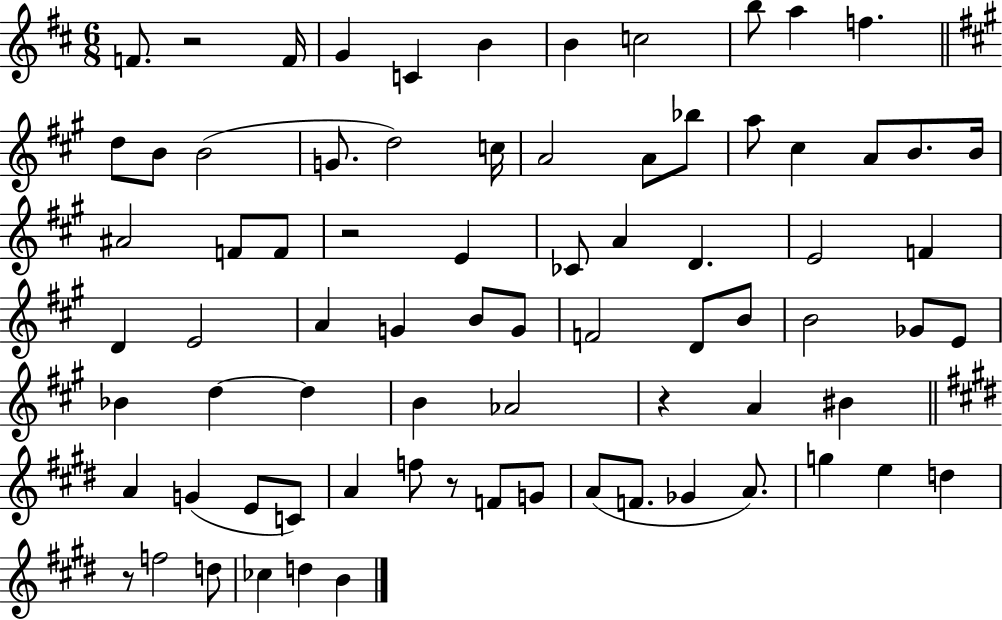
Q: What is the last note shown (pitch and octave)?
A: B4